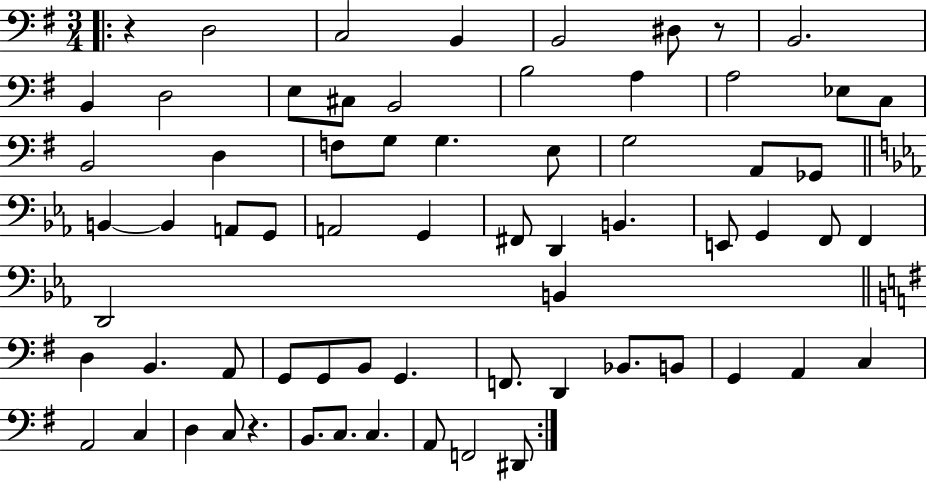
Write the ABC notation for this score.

X:1
T:
M:3/4
L:1/8
K:G clef=bass
|: z2 D,4 | C,4 B,,2 | B,,4 ^D, z | B,,6 |
B,,2 D,4 | E, ^C, B,,4 | B,4 A,2 | A,4 _E, C, |
B,,4 D,2 | =F, G, G,3 E, | G,4 A,, _G,, ||
K:Cm clef=bass
=B,,2- =B,,2 =A,, G,, | =A,,4 G,,2 | ^F,, D,,2 =B,,3 | =E,, G,,2 F,, F,,2 |
D,,4 =B,,2 ||
K:Em clef=bass
D,2 B,,3 A,, | G,, G,, B,, G,,3 | =F,,3/2 D,,2 _B,,3/2 =B,, | G,,2 A,,2 C,2 |
A,,4 C,2 | D,2 C, z3 | B,,3/2 C,3/2 C,3 | A,, =F,,4 ^D,, :|